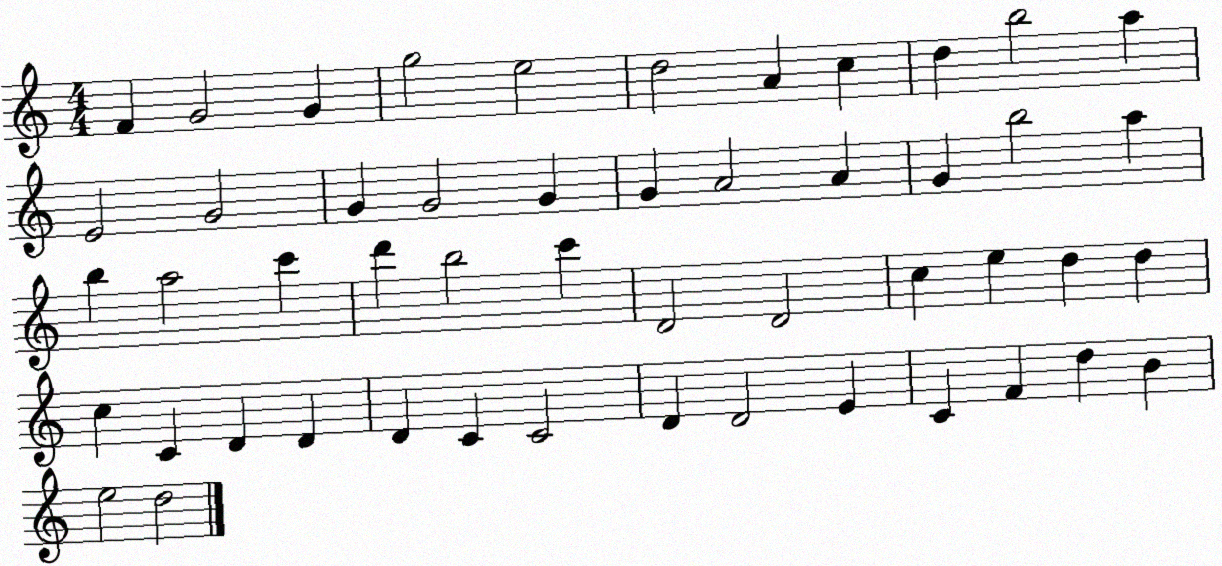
X:1
T:
M:4/4
L:1/8
K:C
F2 G4 G2 | g4 e4 | d4 A2 c2 | d2 b4 a2 |
E4 G4 | G2 G4 G2 | G2 A4 A2 | G2 b4 a2 |
b2 a4 c'2 | d'2 b4 c'2 | D4 D4 | c2 e2 d2 d2 |
c2 C2 D2 D2 | D2 C2 C4 | D2 D4 E2 | C2 F2 d2 B2 |
e4 d4 |]